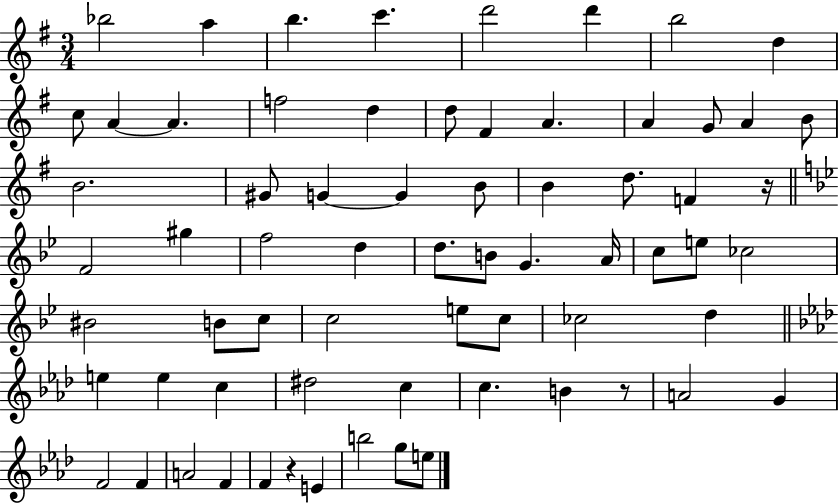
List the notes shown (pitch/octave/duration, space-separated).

Bb5/h A5/q B5/q. C6/q. D6/h D6/q B5/h D5/q C5/e A4/q A4/q. F5/h D5/q D5/e F#4/q A4/q. A4/q G4/e A4/q B4/e B4/h. G#4/e G4/q G4/q B4/e B4/q D5/e. F4/q R/s F4/h G#5/q F5/h D5/q D5/e. B4/e G4/q. A4/s C5/e E5/e Cb5/h B#4/h B4/e C5/e C5/h E5/e C5/e Cb5/h D5/q E5/q E5/q C5/q D#5/h C5/q C5/q. B4/q R/e A4/h G4/q F4/h F4/q A4/h F4/q F4/q R/q E4/q B5/h G5/e E5/e